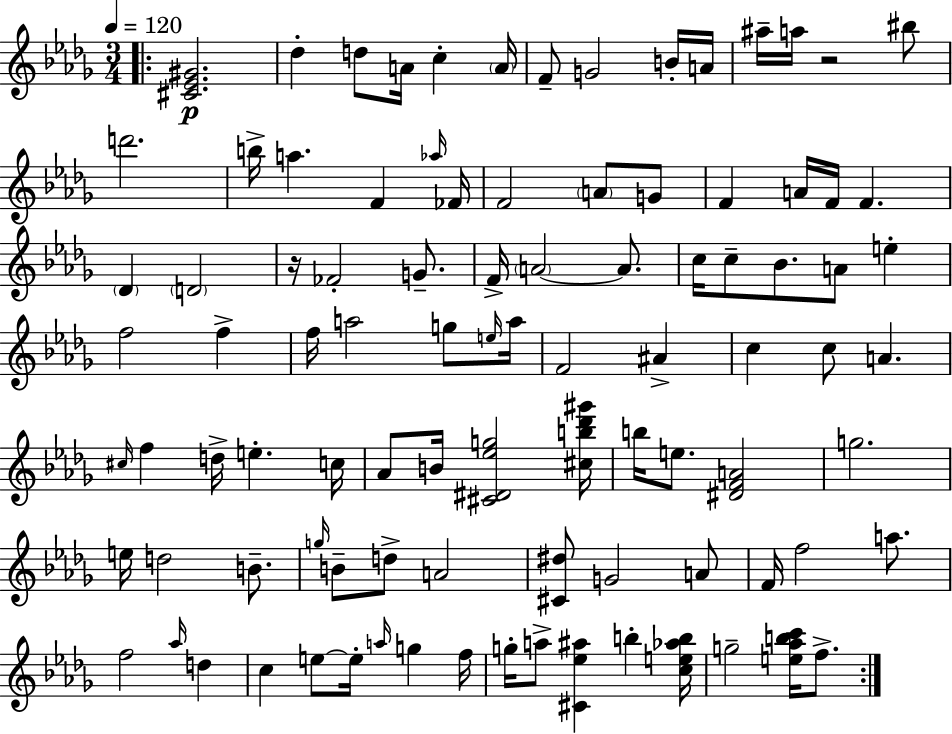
[C#4,Eb4,G#4]/h. Db5/q D5/e A4/s C5/q A4/s F4/e G4/h B4/s A4/s A#5/s A5/s R/h B#5/e D6/h. B5/s A5/q. F4/q {Ab5/s} Fb4/s F4/h A4/e G4/e F4/q A4/s F4/s F4/q. Db4/q D4/h R/s Fb4/h G4/e. F4/s A4/h A4/e. C5/s C5/e Bb4/e. A4/e E5/q F5/h F5/q F5/s A5/h G5/e {E5/s} A5/s F4/h A#4/q C5/q C5/e A4/q. {C#5/s} F5/q D5/s E5/q. C5/s Ab4/e B4/s [C#4,D#4,Eb5,G5]/h [C#5,B5,Db6,G#6]/s B5/s E5/e. [D#4,F4,A4]/h G5/h. E5/s D5/h B4/e. {G5/s} B4/e D5/e A4/h [C#4,D#5]/e G4/h A4/e F4/s F5/h A5/e. F5/h {Ab5/s} D5/q C5/q E5/e E5/s {A5/s} G5/q F5/s G5/s A5/e [C#4,Eb5,A#5]/q B5/q [C5,E5,Ab5,B5]/s G5/h [E5,Ab5,B5,C6]/s F5/e.